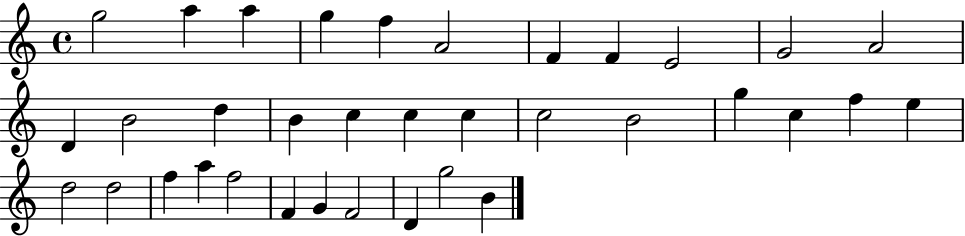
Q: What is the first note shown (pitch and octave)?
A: G5